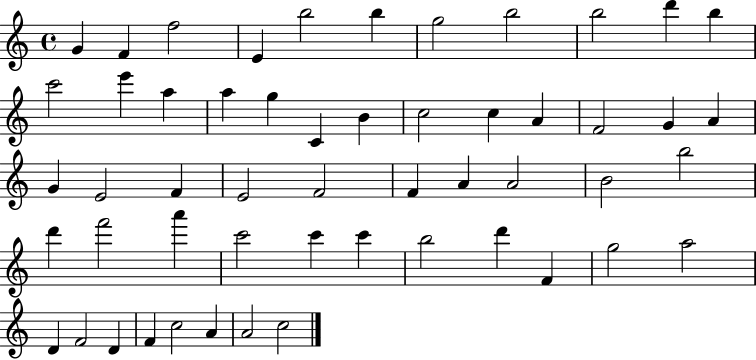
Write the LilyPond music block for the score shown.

{
  \clef treble
  \time 4/4
  \defaultTimeSignature
  \key c \major
  g'4 f'4 f''2 | e'4 b''2 b''4 | g''2 b''2 | b''2 d'''4 b''4 | \break c'''2 e'''4 a''4 | a''4 g''4 c'4 b'4 | c''2 c''4 a'4 | f'2 g'4 a'4 | \break g'4 e'2 f'4 | e'2 f'2 | f'4 a'4 a'2 | b'2 b''2 | \break d'''4 f'''2 a'''4 | c'''2 c'''4 c'''4 | b''2 d'''4 f'4 | g''2 a''2 | \break d'4 f'2 d'4 | f'4 c''2 a'4 | a'2 c''2 | \bar "|."
}